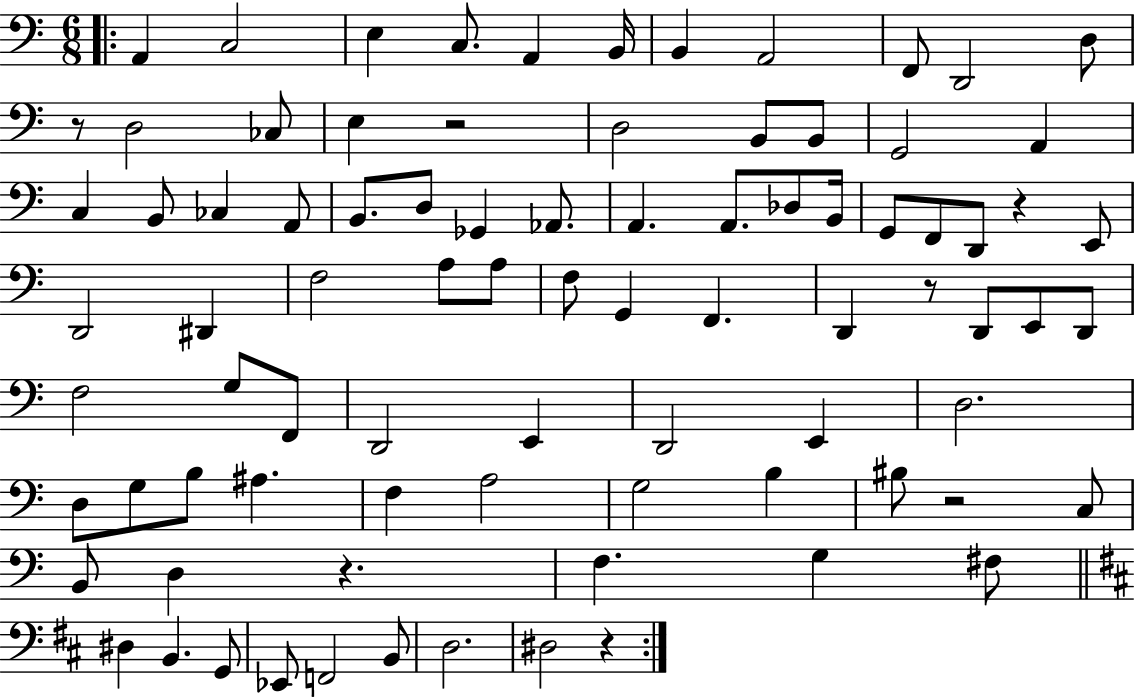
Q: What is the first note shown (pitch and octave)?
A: A2